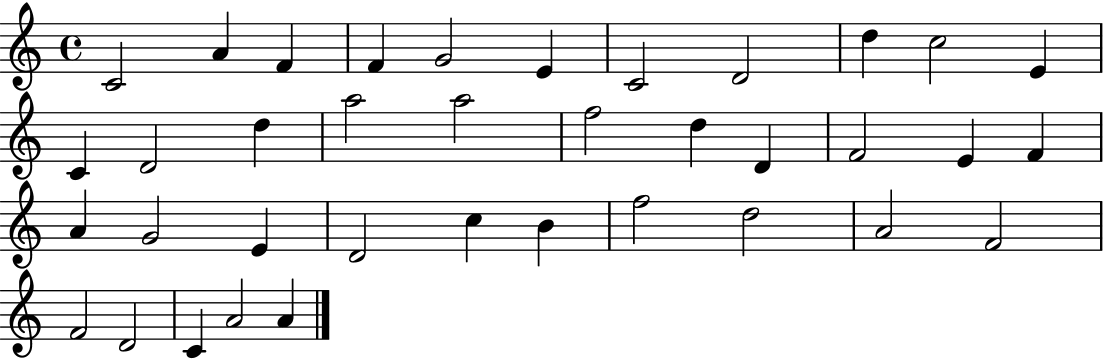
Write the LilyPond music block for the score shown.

{
  \clef treble
  \time 4/4
  \defaultTimeSignature
  \key c \major
  c'2 a'4 f'4 | f'4 g'2 e'4 | c'2 d'2 | d''4 c''2 e'4 | \break c'4 d'2 d''4 | a''2 a''2 | f''2 d''4 d'4 | f'2 e'4 f'4 | \break a'4 g'2 e'4 | d'2 c''4 b'4 | f''2 d''2 | a'2 f'2 | \break f'2 d'2 | c'4 a'2 a'4 | \bar "|."
}